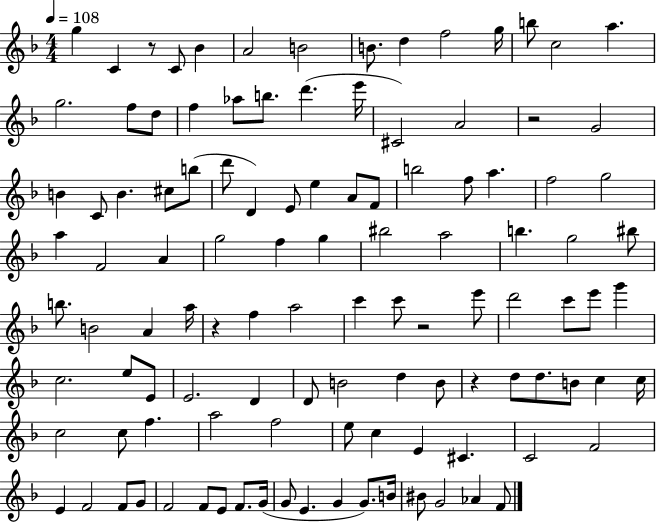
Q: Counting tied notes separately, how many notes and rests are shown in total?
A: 112